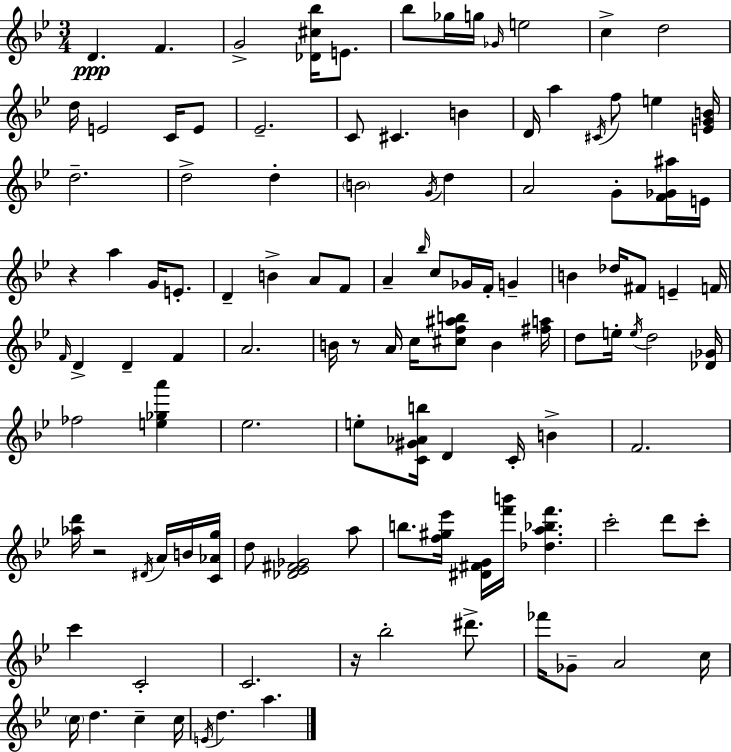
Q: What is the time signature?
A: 3/4